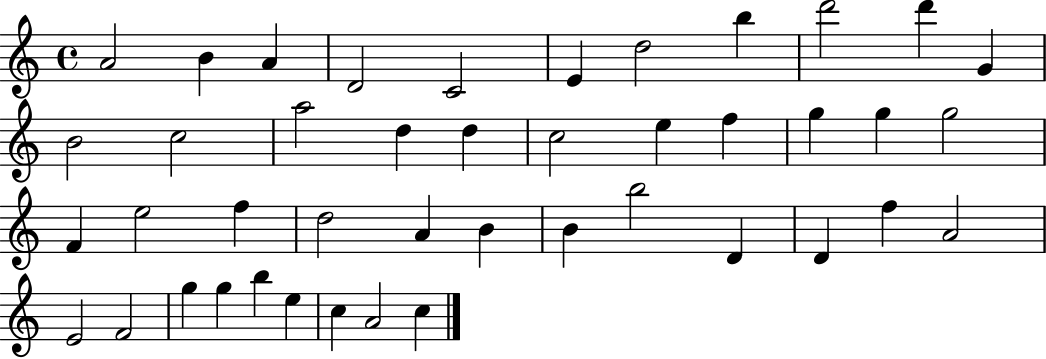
A4/h B4/q A4/q D4/h C4/h E4/q D5/h B5/q D6/h D6/q G4/q B4/h C5/h A5/h D5/q D5/q C5/h E5/q F5/q G5/q G5/q G5/h F4/q E5/h F5/q D5/h A4/q B4/q B4/q B5/h D4/q D4/q F5/q A4/h E4/h F4/h G5/q G5/q B5/q E5/q C5/q A4/h C5/q